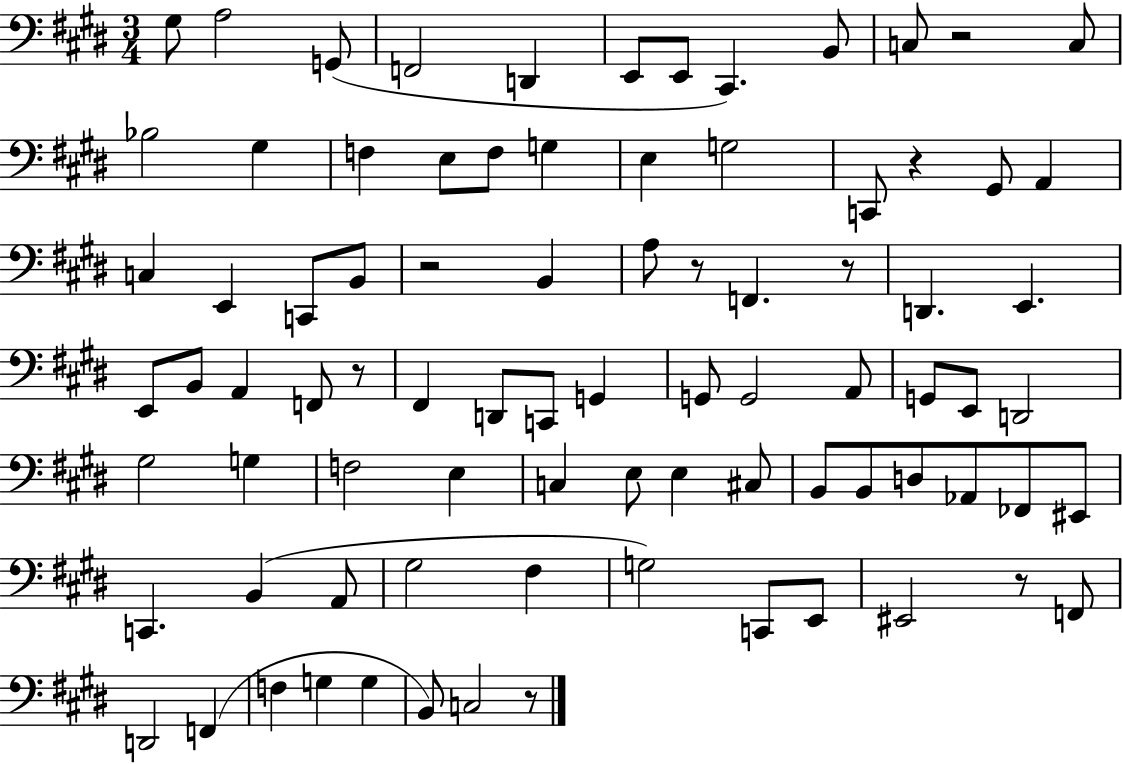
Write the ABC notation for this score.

X:1
T:
M:3/4
L:1/8
K:E clef=bass
G, A,4 (=G,, | =F,,4 =D,,2 | E,, E,, C,,3) B,, | =C, z4 =C, |
_B,4 G,2 | =F,2 E, =F, =G,2 | E,2 =G,4 | =C,, z2 G,, A,,2 |
=C,2 E,,2 =C,, B,, | z4 B,,2 | A, z =F,,3 z | =D,,3 E,,3 |
E,, B,, A,,2 =F,, z | F,,2 =D,, =C,, =G,,2 | =G,, =G,,4 A,, | =G,, E,, =D,,4 |
G,4 =G,2 | =F,4 E,2 | =C,2 E, E,2 ^C, | B,, B,, =D, _A,, _F,, ^E,, |
=C,,3 (B,,2 A,, | G,4 F,2 | =G,4) =C,, E,, | ^E,,4 z =F,, |
=D,,4 (=F,,2 | =F,2 =G,2 =G,2 | B,,) =C,4 z |]